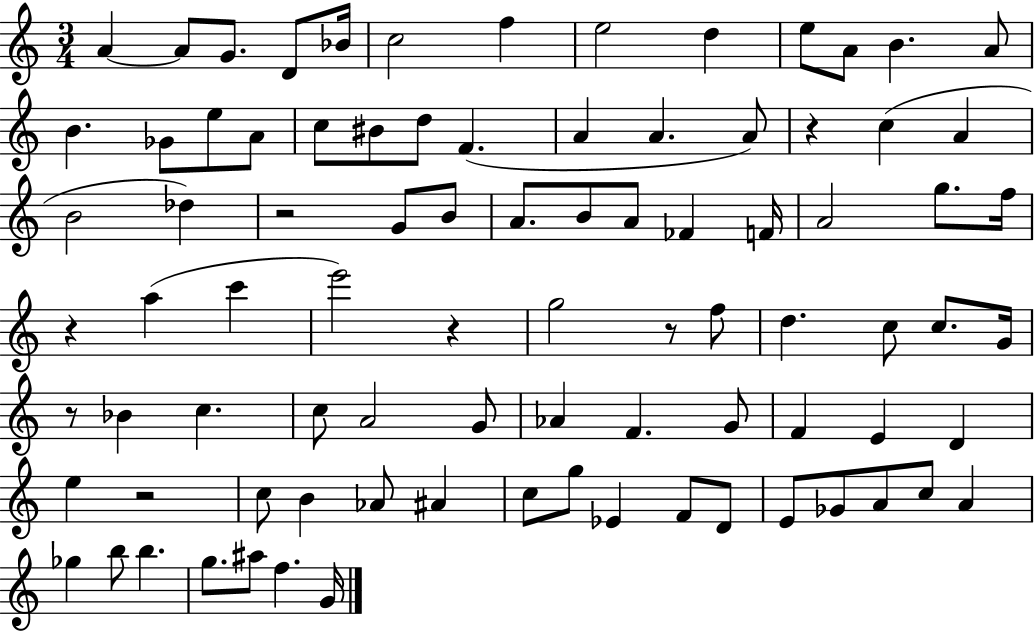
{
  \clef treble
  \numericTimeSignature
  \time 3/4
  \key c \major
  a'4~ a'8 g'8. d'8 bes'16 | c''2 f''4 | e''2 d''4 | e''8 a'8 b'4. a'8 | \break b'4. ges'8 e''8 a'8 | c''8 bis'8 d''8 f'4.( | a'4 a'4. a'8) | r4 c''4( a'4 | \break b'2 des''4) | r2 g'8 b'8 | a'8. b'8 a'8 fes'4 f'16 | a'2 g''8. f''16 | \break r4 a''4( c'''4 | e'''2) r4 | g''2 r8 f''8 | d''4. c''8 c''8. g'16 | \break r8 bes'4 c''4. | c''8 a'2 g'8 | aes'4 f'4. g'8 | f'4 e'4 d'4 | \break e''4 r2 | c''8 b'4 aes'8 ais'4 | c''8 g''8 ees'4 f'8 d'8 | e'8 ges'8 a'8 c''8 a'4 | \break ges''4 b''8 b''4. | g''8. ais''8 f''4. g'16 | \bar "|."
}